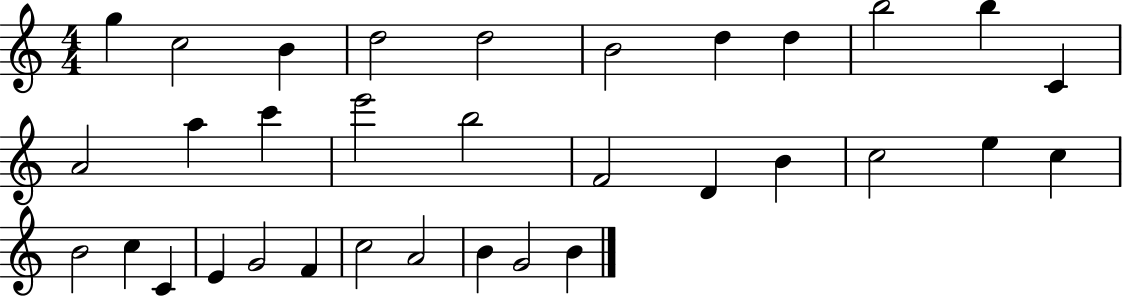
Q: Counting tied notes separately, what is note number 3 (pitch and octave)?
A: B4